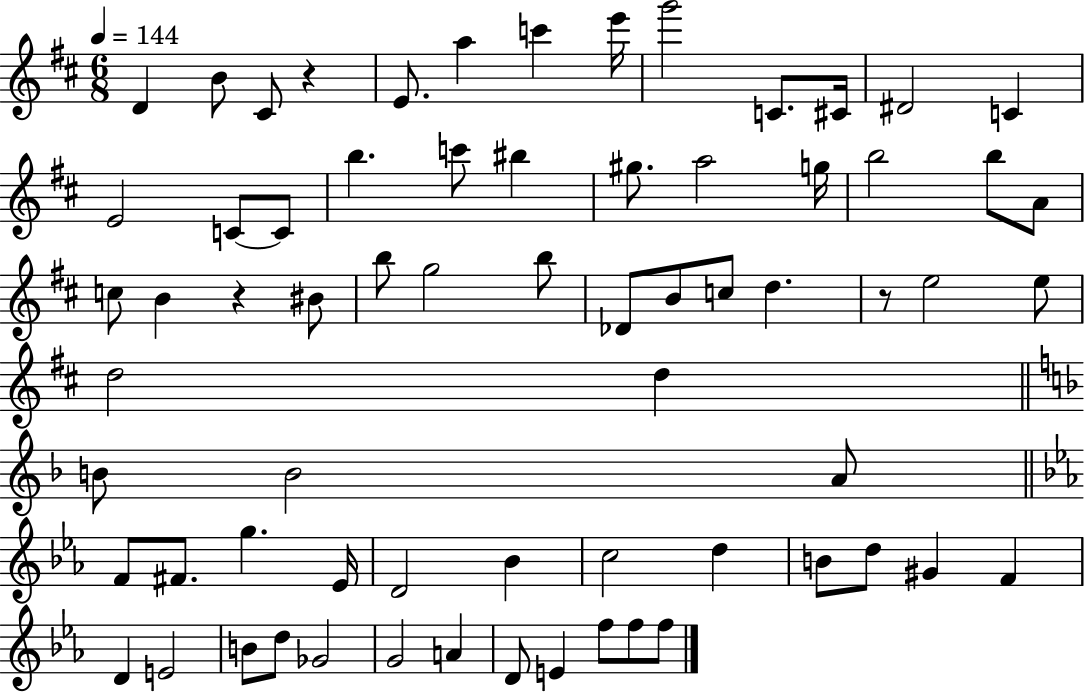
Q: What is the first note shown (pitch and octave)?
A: D4